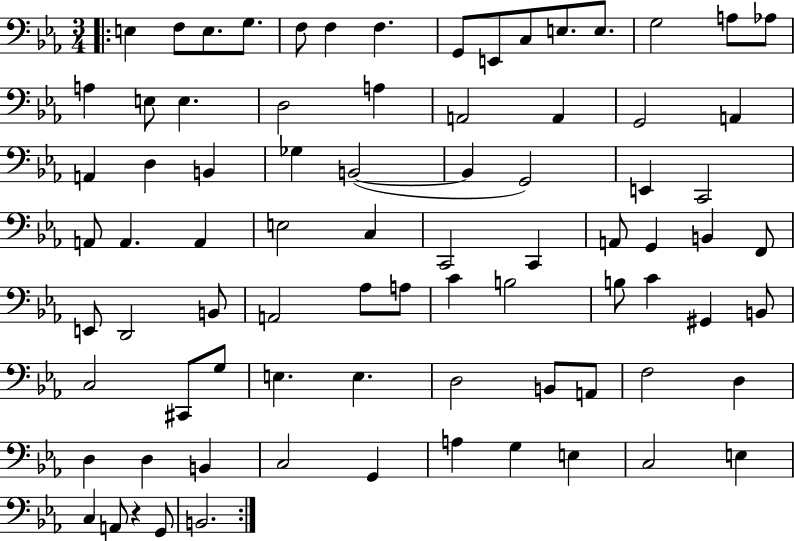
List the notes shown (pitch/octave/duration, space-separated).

E3/q F3/e E3/e. G3/e. F3/e F3/q F3/q. G2/e E2/e C3/e E3/e. E3/e. G3/h A3/e Ab3/e A3/q E3/e E3/q. D3/h A3/q A2/h A2/q G2/h A2/q A2/q D3/q B2/q Gb3/q B2/h B2/q G2/h E2/q C2/h A2/e A2/q. A2/q E3/h C3/q C2/h C2/q A2/e G2/q B2/q F2/e E2/e D2/h B2/e A2/h Ab3/e A3/e C4/q B3/h B3/e C4/q G#2/q B2/e C3/h C#2/e G3/e E3/q. E3/q. D3/h B2/e A2/e F3/h D3/q D3/q D3/q B2/q C3/h G2/q A3/q G3/q E3/q C3/h E3/q C3/q A2/e R/q G2/e B2/h.